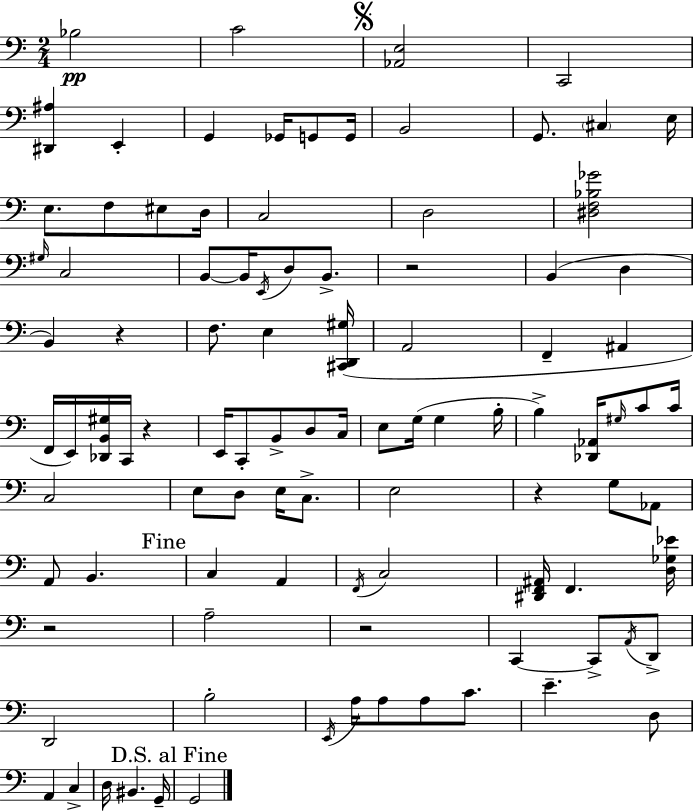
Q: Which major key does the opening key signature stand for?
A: C major